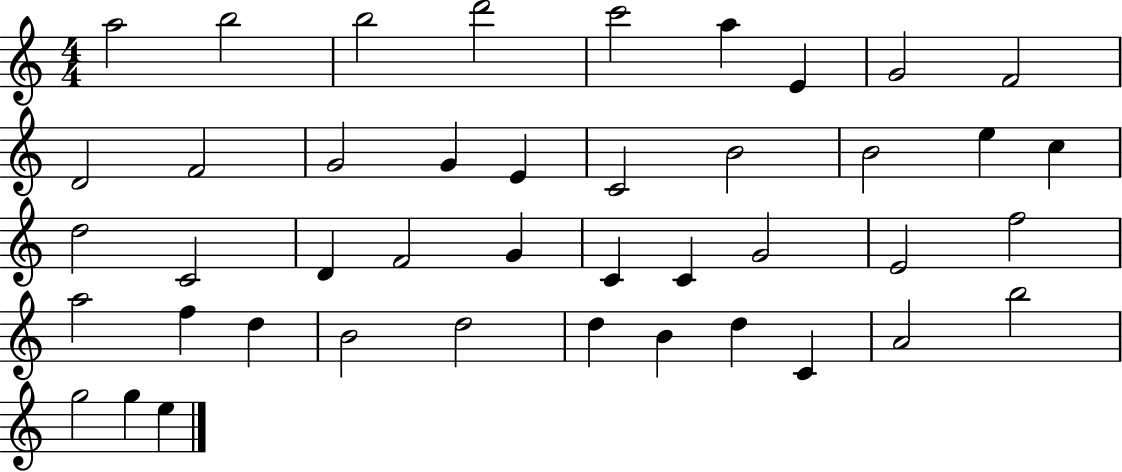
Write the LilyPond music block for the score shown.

{
  \clef treble
  \numericTimeSignature
  \time 4/4
  \key c \major
  a''2 b''2 | b''2 d'''2 | c'''2 a''4 e'4 | g'2 f'2 | \break d'2 f'2 | g'2 g'4 e'4 | c'2 b'2 | b'2 e''4 c''4 | \break d''2 c'2 | d'4 f'2 g'4 | c'4 c'4 g'2 | e'2 f''2 | \break a''2 f''4 d''4 | b'2 d''2 | d''4 b'4 d''4 c'4 | a'2 b''2 | \break g''2 g''4 e''4 | \bar "|."
}